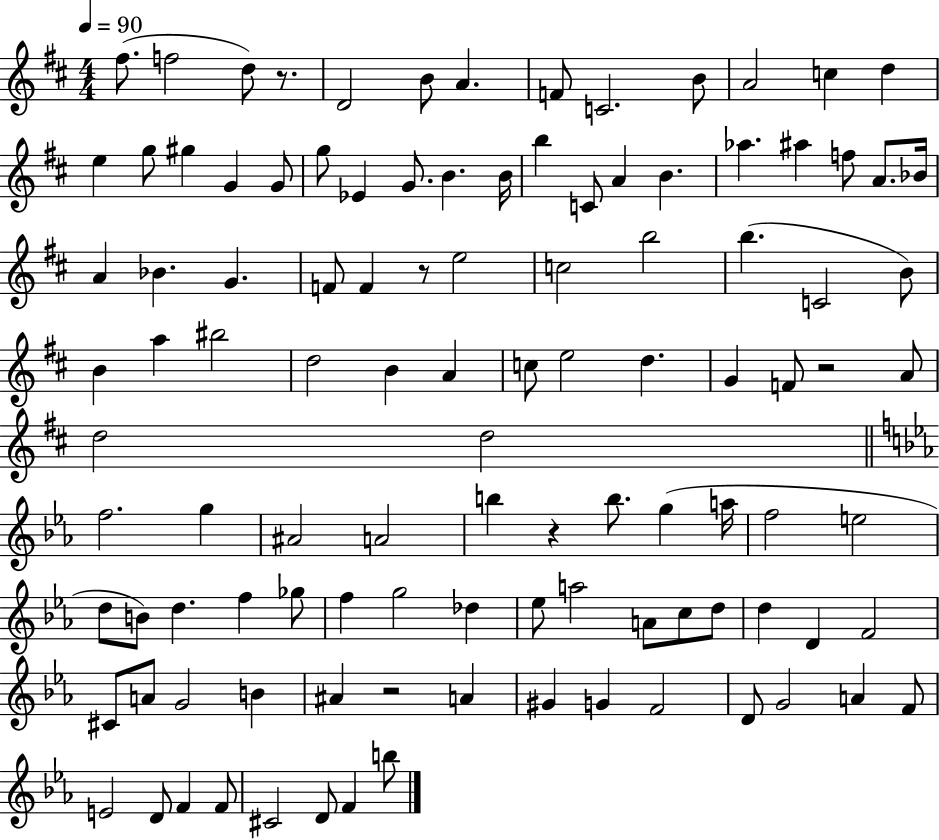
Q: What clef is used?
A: treble